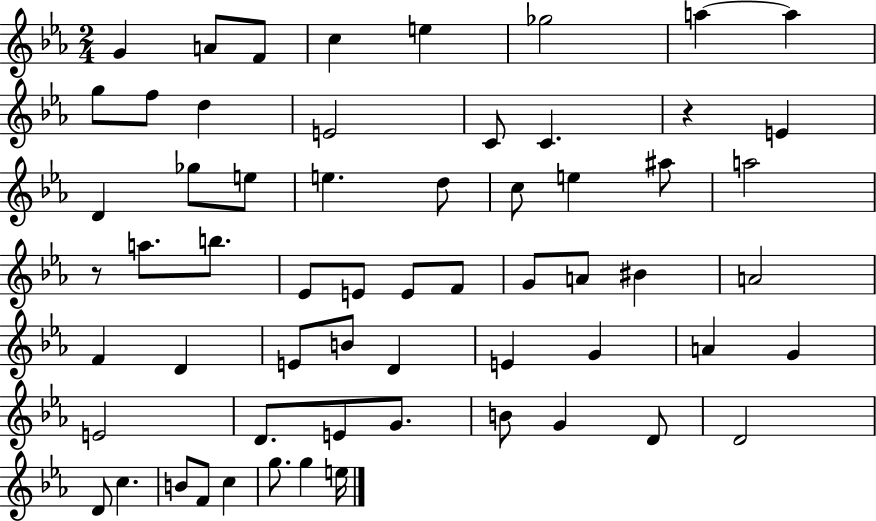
{
  \clef treble
  \numericTimeSignature
  \time 2/4
  \key ees \major
  g'4 a'8 f'8 | c''4 e''4 | ges''2 | a''4~ a''4 | \break g''8 f''8 d''4 | e'2 | c'8 c'4. | r4 e'4 | \break d'4 ges''8 e''8 | e''4. d''8 | c''8 e''4 ais''8 | a''2 | \break r8 a''8. b''8. | ees'8 e'8 e'8 f'8 | g'8 a'8 bis'4 | a'2 | \break f'4 d'4 | e'8 b'8 d'4 | e'4 g'4 | a'4 g'4 | \break e'2 | d'8. e'8 g'8. | b'8 g'4 d'8 | d'2 | \break d'8 c''4. | b'8 f'8 c''4 | g''8. g''4 e''16 | \bar "|."
}